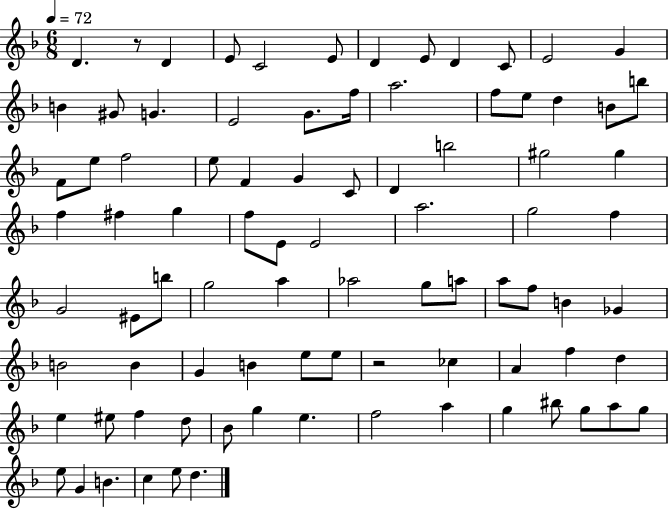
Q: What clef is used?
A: treble